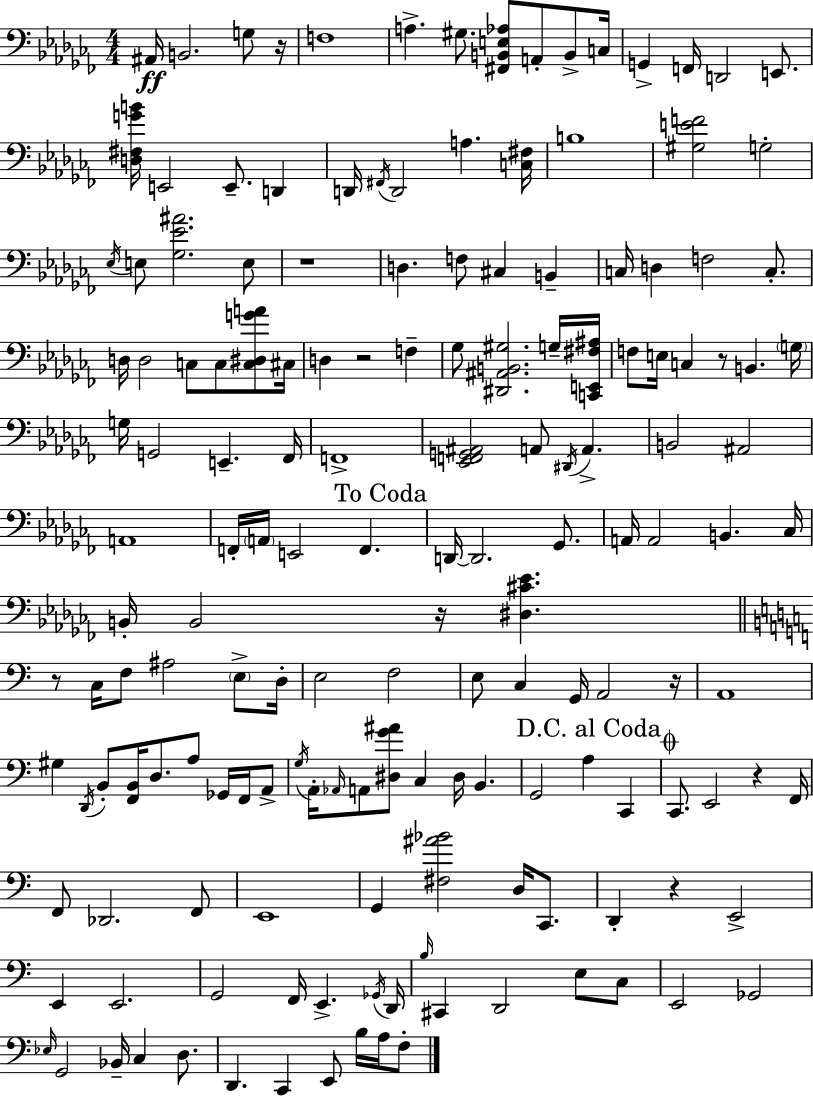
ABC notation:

X:1
T:
M:4/4
L:1/8
K:Abm clef=bass
!ff!^A,,/2 =B,,6 =G, z/2 | =F,8 | !accent!=A,3 ^G,3/2 [^F,,=B,,=E,_A,] .=A,, !accent!=B,, =C,/2 | !accent!=G,,2 =F,,/2 =D,,4 =E,,3/2 |
[=D,^F,=G=B]/2 =E,,4 !tenuto!=E,,3/2 =D,,2 | =D,,/2 {/^F,,/2} =D,,4 =A,3 [=C,^F,]/2 | =B,8 | [^G,=E=F]4 .=G,4 |
{/E,/2} =E, [G,_E^A]6 =E, | z8 | =D,3 =F, ^C,2 !tenuto!=B,,2 | =C,/2 =D,2 =F,4 .=C,3/2 |
=D,/2 =D,4 =C, =C, [=C,^D,=G=A] ^C,/2 | =D,2 z4 !tenuto!=F,2 | G, [^D,,^A,,=B,,^G,]6 !tenuto!=G,/2 [=C,,=E,,^F,^A,]/2 | =F, =E,/2 =C,2 z =B,,3 =G,/2 |
=G,/2 =G,,4 !tenuto!=E,,3 F,,/2 | !accent!=F,,8 | [E,,=F,,=G,,^A,,]4 =A,, {/^D,,/2} !accent!=A,,3 | =B,,4 ^A,,4 |
=A,,8 | .=F,,/2 =A,,/2 =E,,4 =F,,3 "^To Coda"| =D,,/2- =D,,6 G,,3/2 | =A,,/2 =A,,4 =B,,3 C,/2 |
.=B,,/2 =B,,4 z/2 [^D,^CE]3 ||
K:C clef=bass
z C,/2 F, ^A,4 !accent!E, .D,/2 | E,4 F,4 | E, C,2 G,,/2 A,,4 z/2 | A,,8 |
^G,2 {/D,,/2} .B,, [F,,B,,]/2 D,3/2 A, _G,,/2 F,,/2 !accent!A,, | {/G,/2} .A,,/2 {_A,,/2} =A,, [^D,G^A] C,2 ^D,/2 B,,3 | G,,4 A,2 C,,2 "^D.C. al Coda"| !coda!C,,3/2 E,,4 z2 F,,/2 |
F,, _D,,6 F,, | E,,8 | G,,2 [^F,^A_B]4 D,/2 C,,3/2 | .D,,2 z2 !accent!E,,4 |
E,,2 E,,6 | G,,4 F,,/2 !accent!E,,3 {/_G,,/2} D,,/2 | {B,/2} ^C,,2 D,,4 E, =C, | E,,4 _G,,4 |
{_E,/2} G,,4 !tenuto!_B,,/2 C,2 D,3/2 | D,,3 C,,2 E,, B,/2 A,/2 .F, |]